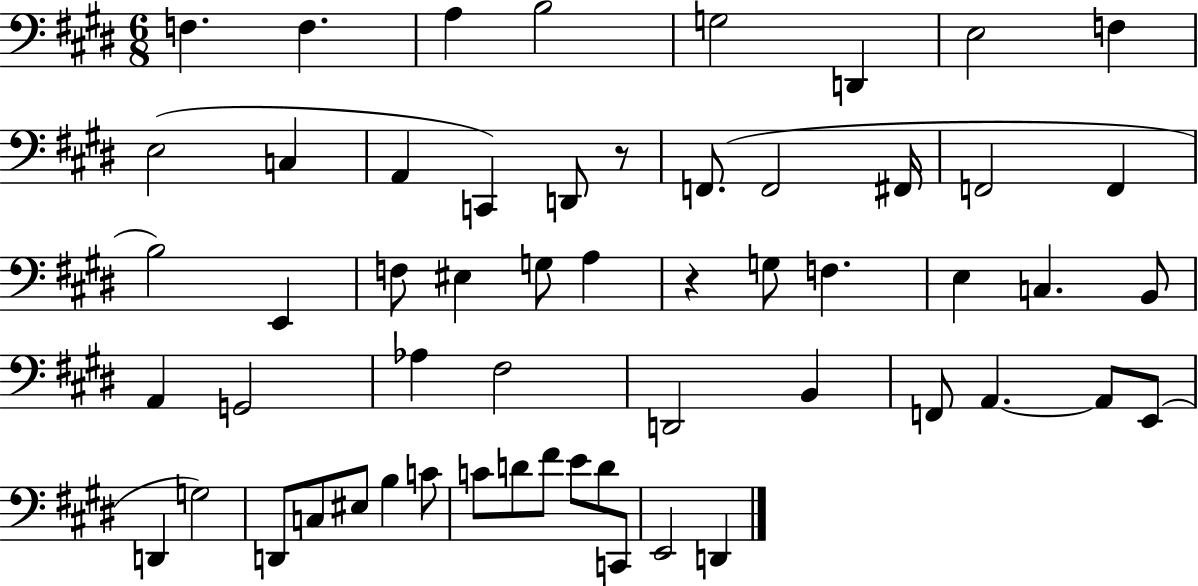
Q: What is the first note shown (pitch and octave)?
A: F3